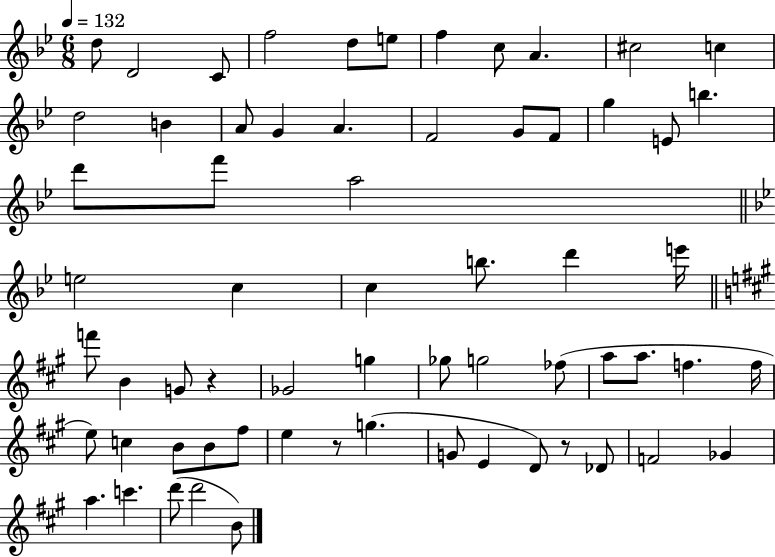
D5/e D4/h C4/e F5/h D5/e E5/e F5/q C5/e A4/q. C#5/h C5/q D5/h B4/q A4/e G4/q A4/q. F4/h G4/e F4/e G5/q E4/e B5/q. D6/e F6/e A5/h E5/h C5/q C5/q B5/e. D6/q E6/s F6/e B4/q G4/e R/q Gb4/h G5/q Gb5/e G5/h Fb5/e A5/e A5/e. F5/q. F5/s E5/e C5/q B4/e B4/e F#5/e E5/q R/e G5/q. G4/e E4/q D4/e R/e Db4/e F4/h Gb4/q A5/q. C6/q. D6/e D6/h B4/e